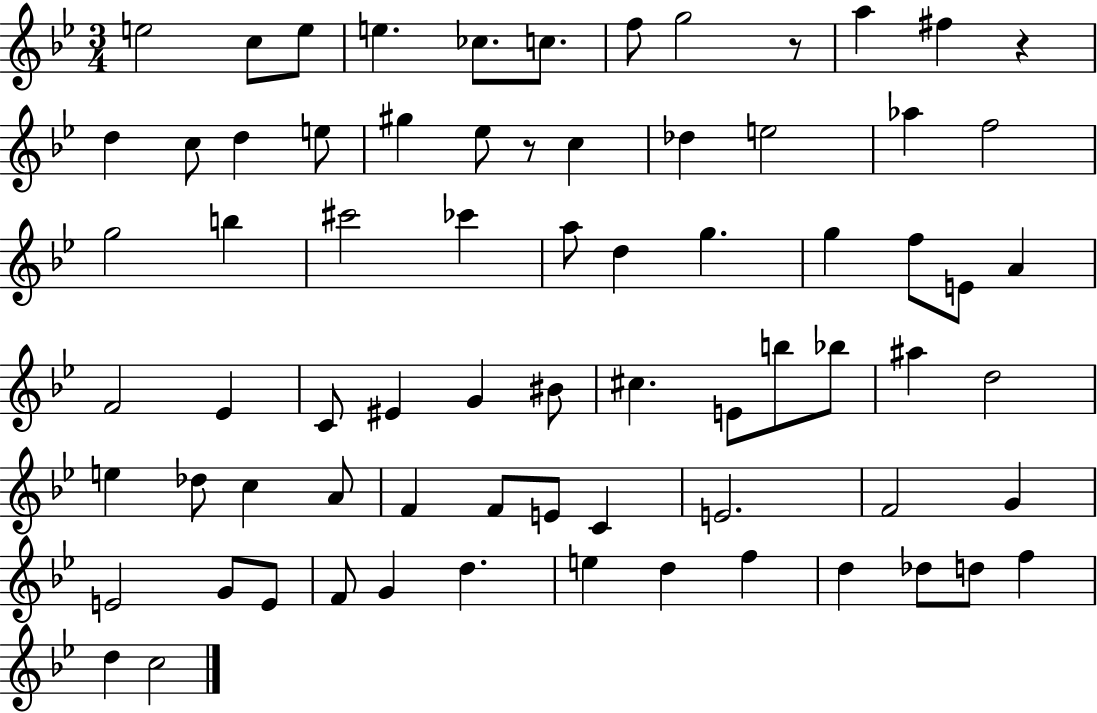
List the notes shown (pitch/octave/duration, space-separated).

E5/h C5/e E5/e E5/q. Cb5/e. C5/e. F5/e G5/h R/e A5/q F#5/q R/q D5/q C5/e D5/q E5/e G#5/q Eb5/e R/e C5/q Db5/q E5/h Ab5/q F5/h G5/h B5/q C#6/h Cb6/q A5/e D5/q G5/q. G5/q F5/e E4/e A4/q F4/h Eb4/q C4/e E#4/q G4/q B#4/e C#5/q. E4/e B5/e Bb5/e A#5/q D5/h E5/q Db5/e C5/q A4/e F4/q F4/e E4/e C4/q E4/h. F4/h G4/q E4/h G4/e E4/e F4/e G4/q D5/q. E5/q D5/q F5/q D5/q Db5/e D5/e F5/q D5/q C5/h